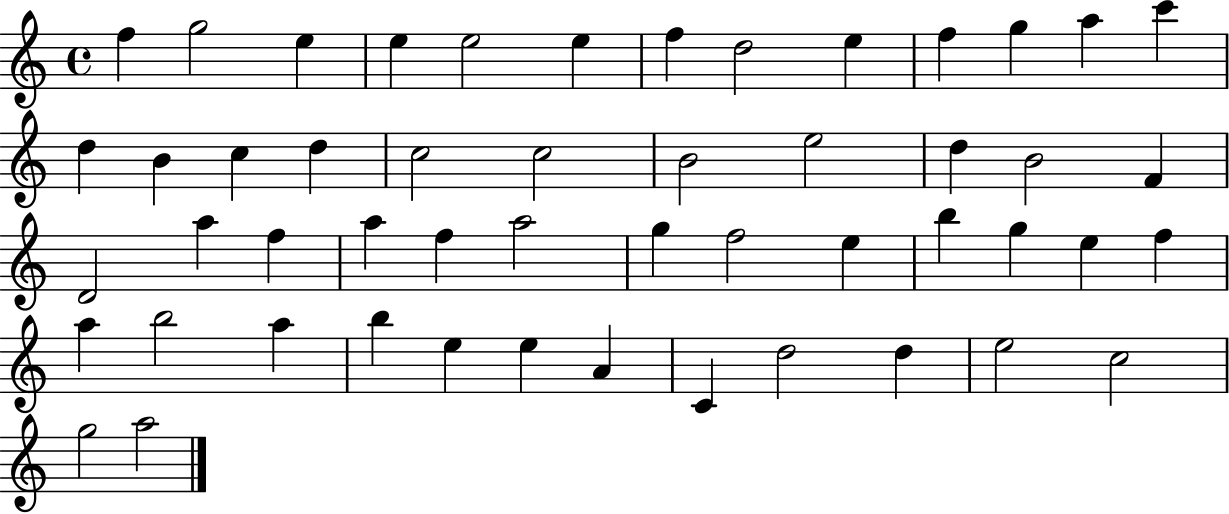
F5/q G5/h E5/q E5/q E5/h E5/q F5/q D5/h E5/q F5/q G5/q A5/q C6/q D5/q B4/q C5/q D5/q C5/h C5/h B4/h E5/h D5/q B4/h F4/q D4/h A5/q F5/q A5/q F5/q A5/h G5/q F5/h E5/q B5/q G5/q E5/q F5/q A5/q B5/h A5/q B5/q E5/q E5/q A4/q C4/q D5/h D5/q E5/h C5/h G5/h A5/h